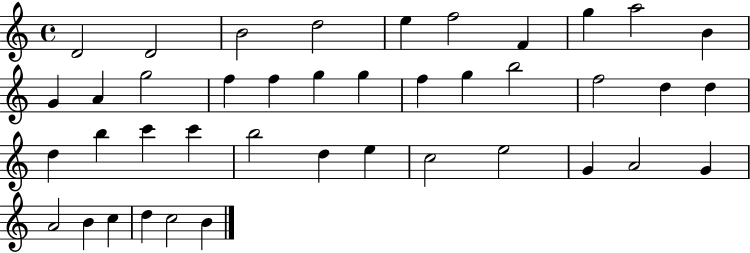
{
  \clef treble
  \time 4/4
  \defaultTimeSignature
  \key c \major
  d'2 d'2 | b'2 d''2 | e''4 f''2 f'4 | g''4 a''2 b'4 | \break g'4 a'4 g''2 | f''4 f''4 g''4 g''4 | f''4 g''4 b''2 | f''2 d''4 d''4 | \break d''4 b''4 c'''4 c'''4 | b''2 d''4 e''4 | c''2 e''2 | g'4 a'2 g'4 | \break a'2 b'4 c''4 | d''4 c''2 b'4 | \bar "|."
}